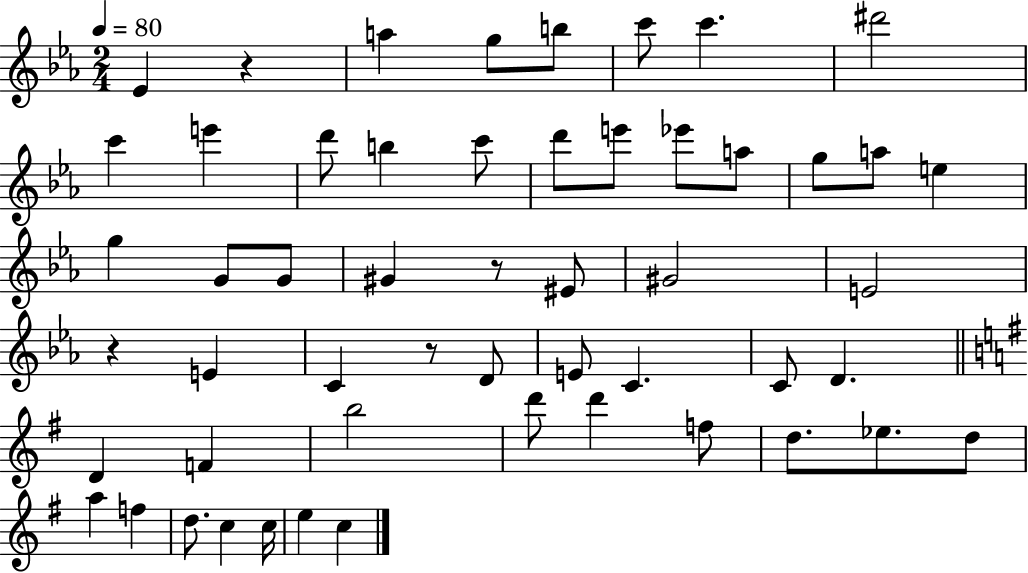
X:1
T:
M:2/4
L:1/8
Q:1/4=80
K:Eb
E2 z2 | =a2 g =b | c' c'3 | ^d'4 |
c'2 =e'2 | d' =b2 c' | d' =e' _e' =a | g =a =e2 |
g2 G G | ^G2 z ^E | ^G4 | =E4 |
z2 =E2 | C2 z D | =E C3 | C D3 ||
K:Em
D2 =F2 | b4 | d' d'2 =f | d3/2 _e3/2 d |
a2 =f2 | d3/2 c2 c/2 | e2 c2 |]